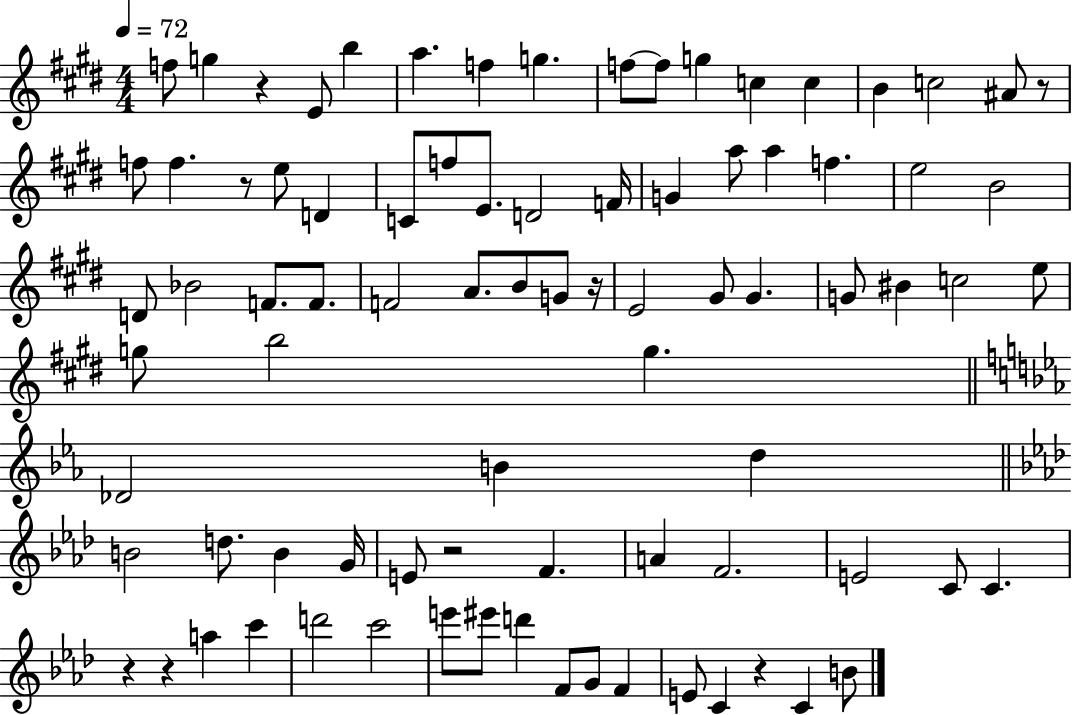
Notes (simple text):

F5/e G5/q R/q E4/e B5/q A5/q. F5/q G5/q. F5/e F5/e G5/q C5/q C5/q B4/q C5/h A#4/e R/e F5/e F5/q. R/e E5/e D4/q C4/e F5/e E4/e. D4/h F4/s G4/q A5/e A5/q F5/q. E5/h B4/h D4/e Bb4/h F4/e. F4/e. F4/h A4/e. B4/e G4/e R/s E4/h G#4/e G#4/q. G4/e B#4/q C5/h E5/e G5/e B5/h G5/q. Db4/h B4/q D5/q B4/h D5/e. B4/q G4/s E4/e R/h F4/q. A4/q F4/h. E4/h C4/e C4/q. R/q R/q A5/q C6/q D6/h C6/h E6/e E#6/e D6/q F4/e G4/e F4/q E4/e C4/q R/q C4/q B4/e